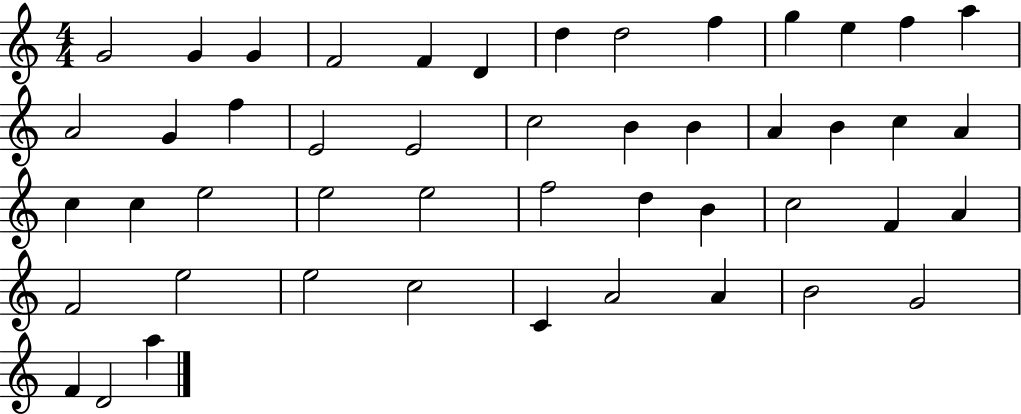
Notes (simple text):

G4/h G4/q G4/q F4/h F4/q D4/q D5/q D5/h F5/q G5/q E5/q F5/q A5/q A4/h G4/q F5/q E4/h E4/h C5/h B4/q B4/q A4/q B4/q C5/q A4/q C5/q C5/q E5/h E5/h E5/h F5/h D5/q B4/q C5/h F4/q A4/q F4/h E5/h E5/h C5/h C4/q A4/h A4/q B4/h G4/h F4/q D4/h A5/q